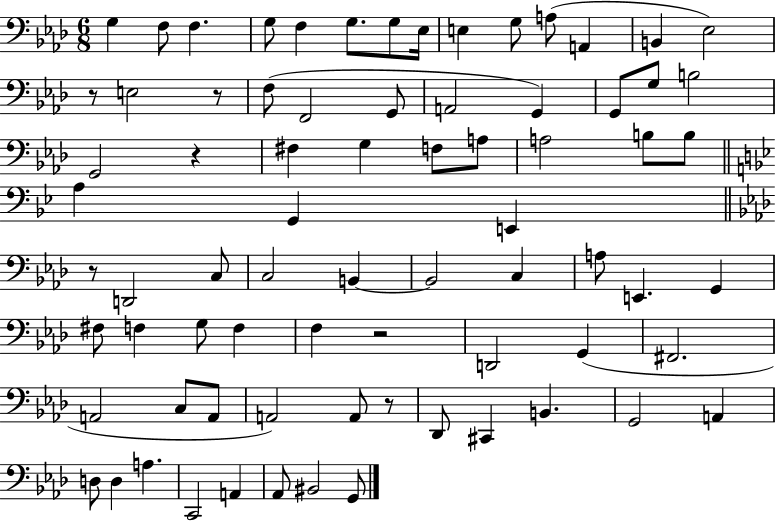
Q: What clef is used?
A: bass